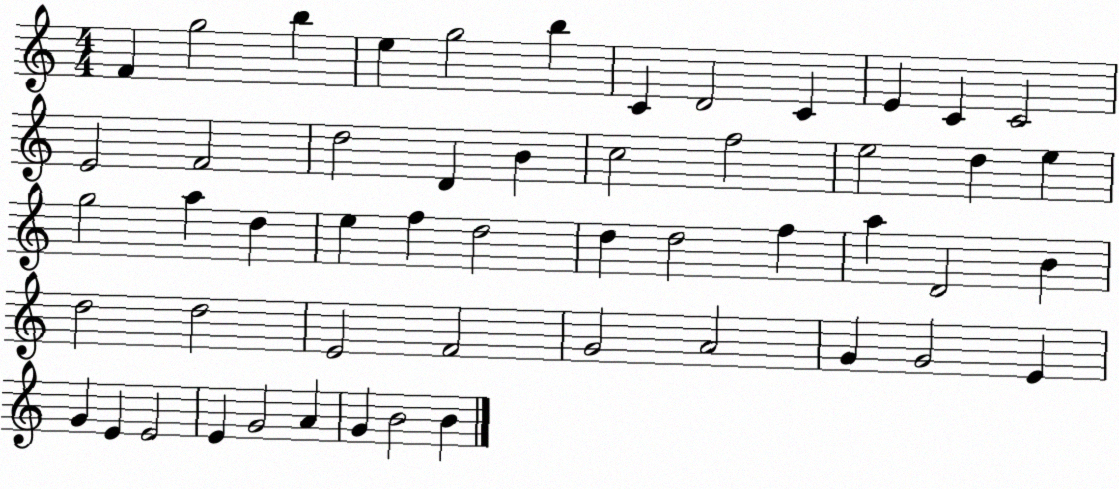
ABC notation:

X:1
T:
M:4/4
L:1/8
K:C
F2 g4 b2 | e2 g4 b2 | C2 D4 C2 | E2 C2 C4 |
E4 F4 | d4 D2 B2 | c4 f4 | e4 d2 e2 |
g4 a2 d2 | e2 f2 d4 | d2 d4 f2 | a2 D4 B2 |
d4 d4 | E4 F4 | G4 A4 | G2 G4 E2 |
G2 E2 E4 | E2 G4 A2 | G2 B4 B2 |]